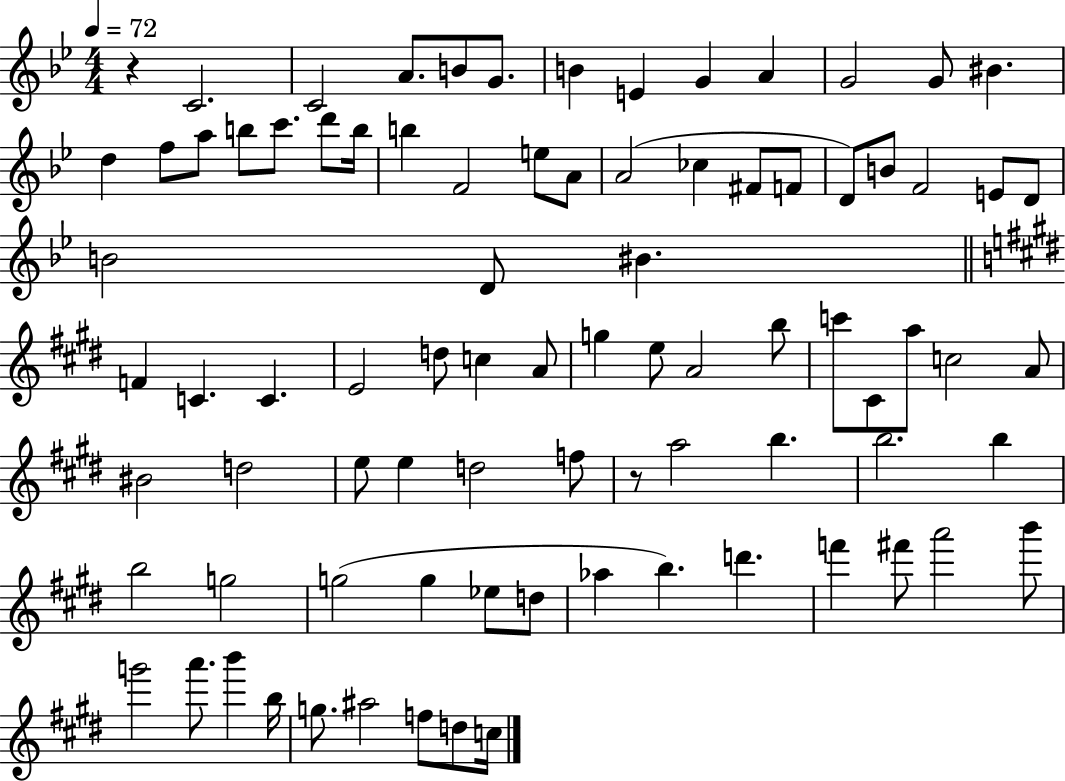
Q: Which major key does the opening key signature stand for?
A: Bb major